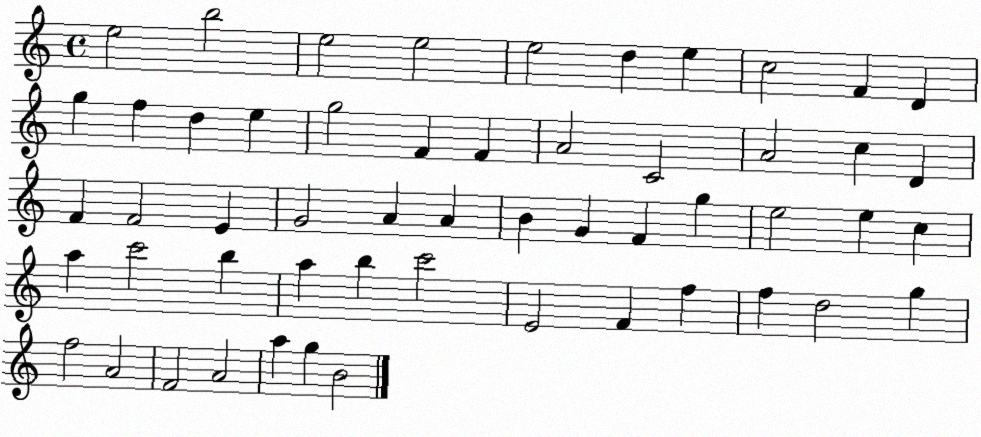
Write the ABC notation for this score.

X:1
T:
M:C
L:1/8
K:C
e4 b4 | e4 e4 | e4 d2 e2 | c4 F2 D2 |
g2 f2 d2 e2 | g4 F2 F2 | A4 C4 | A4 c2 D2 |
F2 F4 E2 | G4 A2 A2 | B2 G2 F2 g2 | e4 e2 c2 |
a2 c'4 b2 | a2 b2 c'4 | E4 F2 f2 | f2 d4 g2 |
f4 A4 | F4 A4 | a2 g2 B4 |]